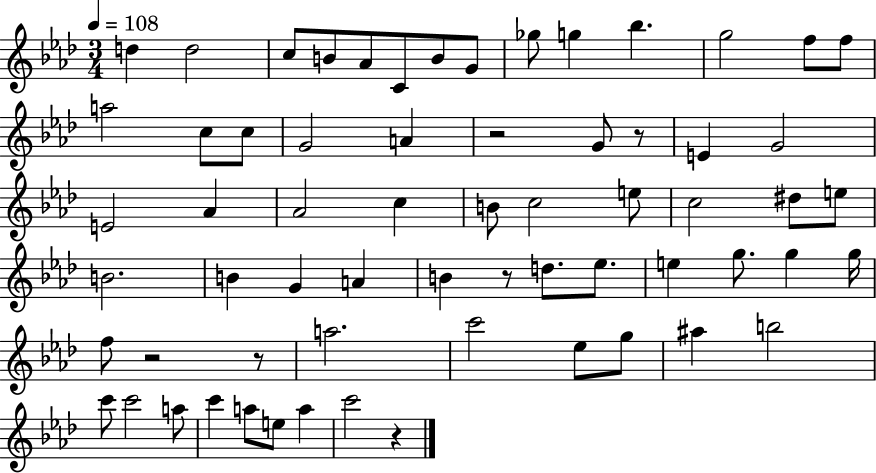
D5/q D5/h C5/e B4/e Ab4/e C4/e B4/e G4/e Gb5/e G5/q Bb5/q. G5/h F5/e F5/e A5/h C5/e C5/e G4/h A4/q R/h G4/e R/e E4/q G4/h E4/h Ab4/q Ab4/h C5/q B4/e C5/h E5/e C5/h D#5/e E5/e B4/h. B4/q G4/q A4/q B4/q R/e D5/e. Eb5/e. E5/q G5/e. G5/q G5/s F5/e R/h R/e A5/h. C6/h Eb5/e G5/e A#5/q B5/h C6/e C6/h A5/e C6/q A5/e E5/e A5/q C6/h R/q